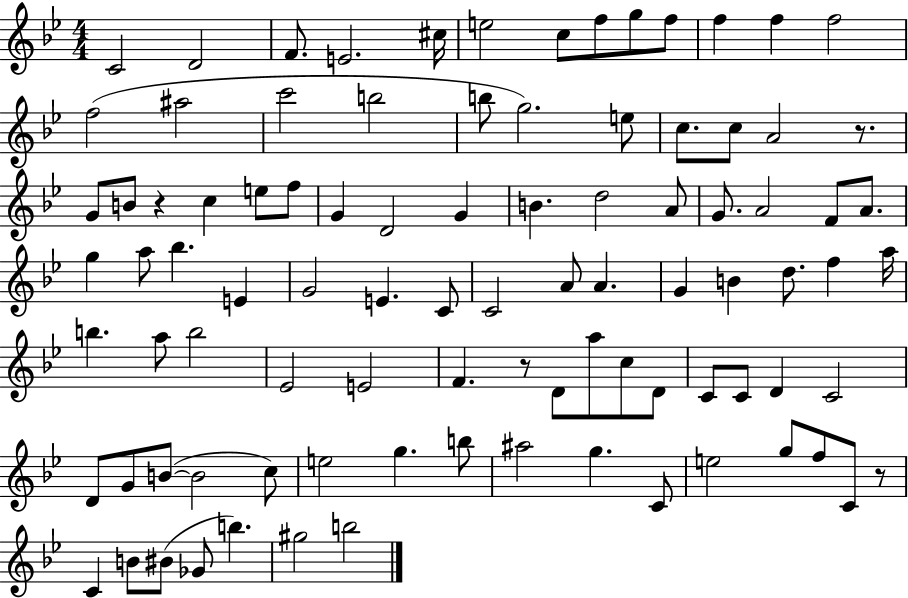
C4/h D4/h F4/e. E4/h. C#5/s E5/h C5/e F5/e G5/e F5/e F5/q F5/q F5/h F5/h A#5/h C6/h B5/h B5/e G5/h. E5/e C5/e. C5/e A4/h R/e. G4/e B4/e R/q C5/q E5/e F5/e G4/q D4/h G4/q B4/q. D5/h A4/e G4/e. A4/h F4/e A4/e. G5/q A5/e Bb5/q. E4/q G4/h E4/q. C4/e C4/h A4/e A4/q. G4/q B4/q D5/e. F5/q A5/s B5/q. A5/e B5/h Eb4/h E4/h F4/q. R/e D4/e A5/e C5/e D4/e C4/e C4/e D4/q C4/h D4/e G4/e B4/e B4/h C5/e E5/h G5/q. B5/e A#5/h G5/q. C4/e E5/h G5/e F5/e C4/e R/e C4/q B4/e B#4/e Gb4/e B5/q. G#5/h B5/h